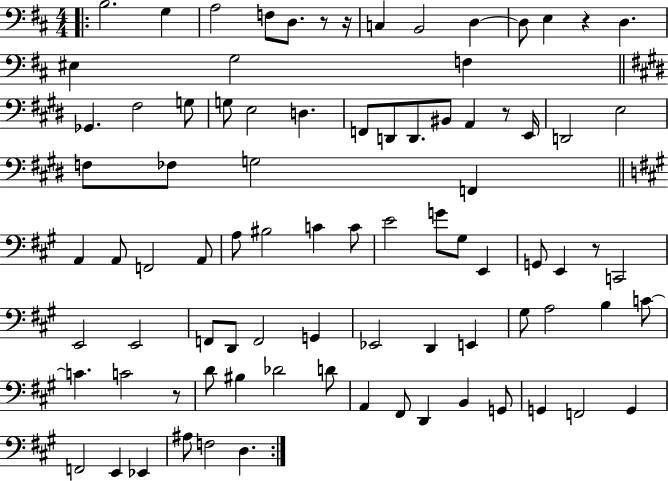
B3/h. G3/q A3/h F3/e D3/e. R/e R/s C3/q B2/h D3/q D3/e E3/q R/q D3/q. E#3/q G3/h F3/q Gb2/q. F#3/h G3/e G3/e E3/h D3/q. F2/e D2/e D2/e. B#2/e A2/q R/e E2/s D2/h E3/h F3/e Fb3/e G3/h F2/q A2/q A2/e F2/h A2/e A3/e B#3/h C4/q C4/e E4/h G4/e G#3/e E2/q G2/e E2/q R/e C2/h E2/h E2/h F2/e D2/e F2/h G2/q Eb2/h D2/q E2/q G#3/e A3/h B3/q C4/e C4/q. C4/h R/e D4/e B#3/q Db4/h D4/e A2/q F#2/e D2/q B2/q G2/e G2/q F2/h G2/q F2/h E2/q Eb2/q A#3/e F3/h D3/q.